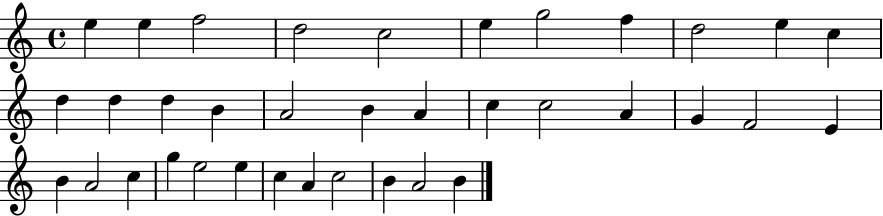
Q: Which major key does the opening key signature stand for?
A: C major